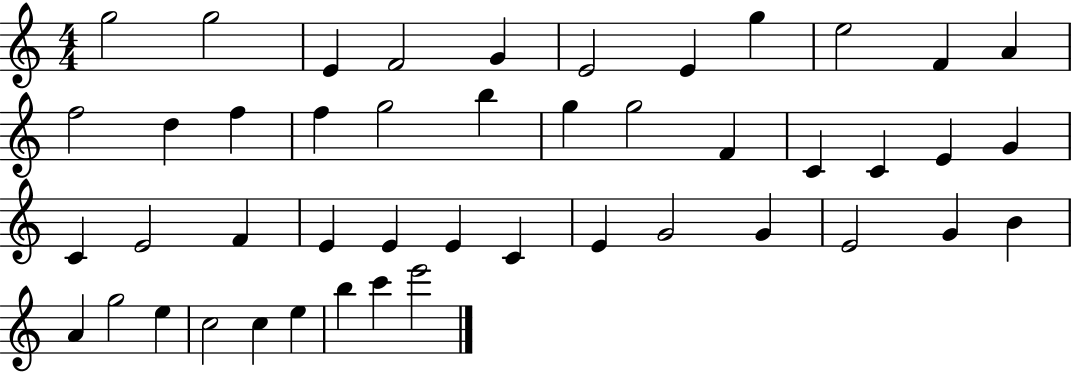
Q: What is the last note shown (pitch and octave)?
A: E6